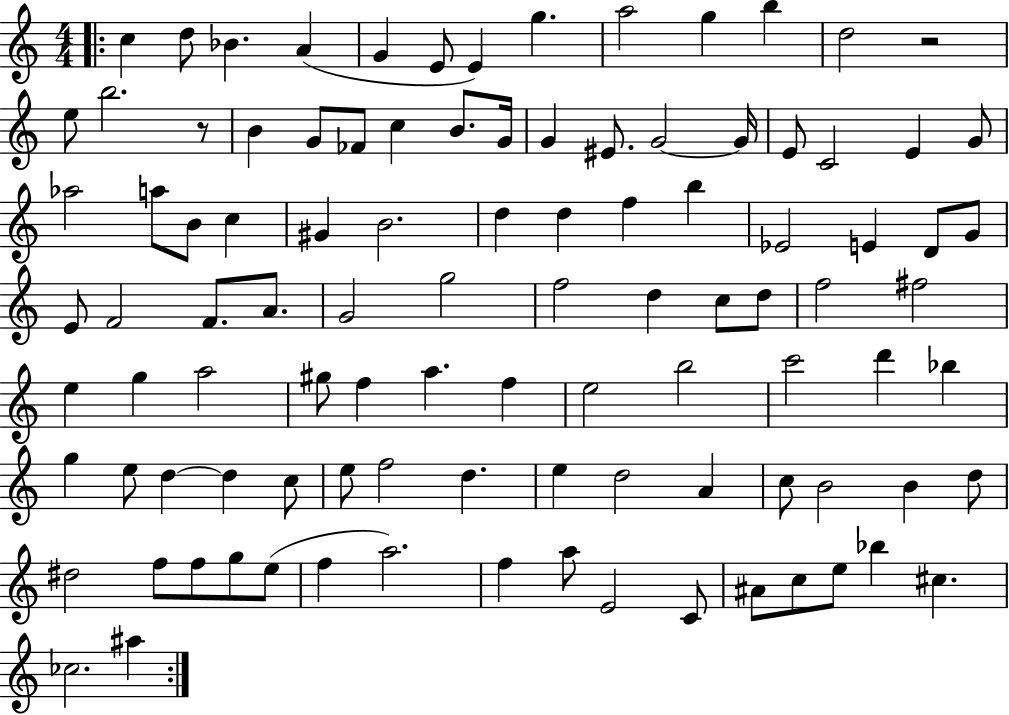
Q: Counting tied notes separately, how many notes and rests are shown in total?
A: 101